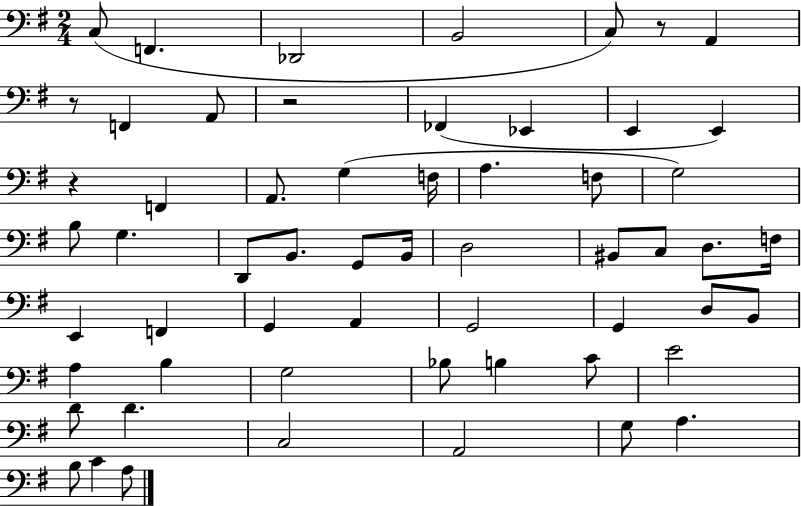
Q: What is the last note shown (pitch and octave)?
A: A3